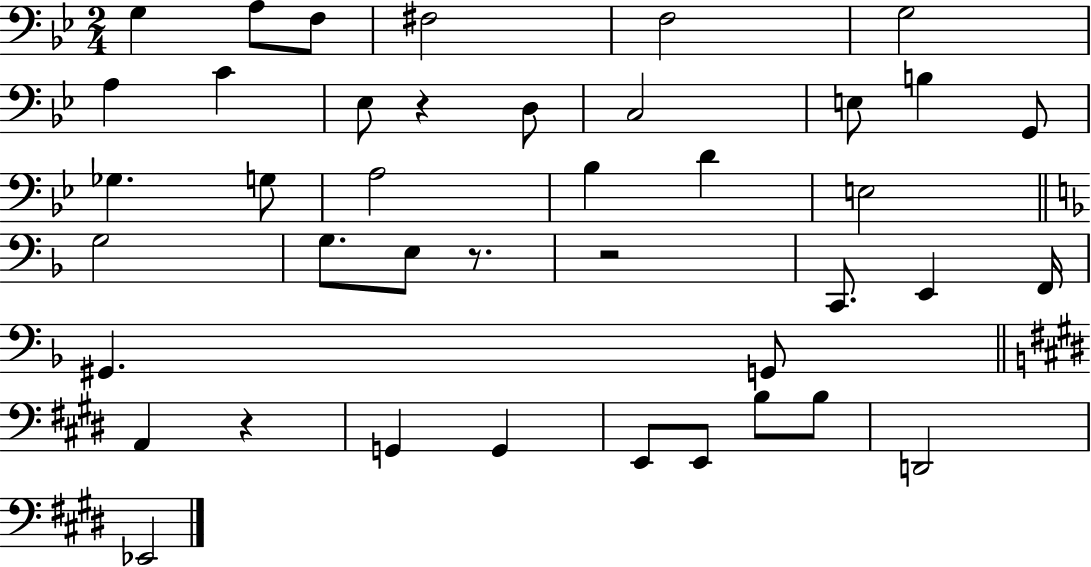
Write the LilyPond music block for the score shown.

{
  \clef bass
  \numericTimeSignature
  \time 2/4
  \key bes \major
  g4 a8 f8 | fis2 | f2 | g2 | \break a4 c'4 | ees8 r4 d8 | c2 | e8 b4 g,8 | \break ges4. g8 | a2 | bes4 d'4 | e2 | \break \bar "||" \break \key f \major g2 | g8. e8 r8. | r2 | c,8. e,4 f,16 | \break gis,4. g,8 | \bar "||" \break \key e \major a,4 r4 | g,4 g,4 | e,8 e,8 b8 b8 | d,2 | \break ees,2 | \bar "|."
}